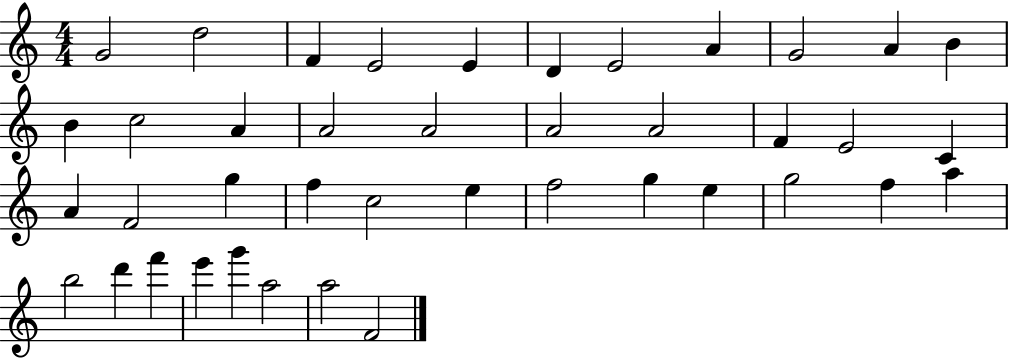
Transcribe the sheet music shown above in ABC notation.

X:1
T:
M:4/4
L:1/8
K:C
G4 d4 | F2 E4 E2 | D2 E4 A2 | G4 A2 B2 |
B2 c4 A2 | A4 A4 | A4 A4 | F2 E4 C2 |
A2 F4 g2 | f2 c4 e2 | f4 g2 e2 | g4 f2 a2 |
b4 d'2 f'2 | e'2 g'2 a4 | a4 F4 |]